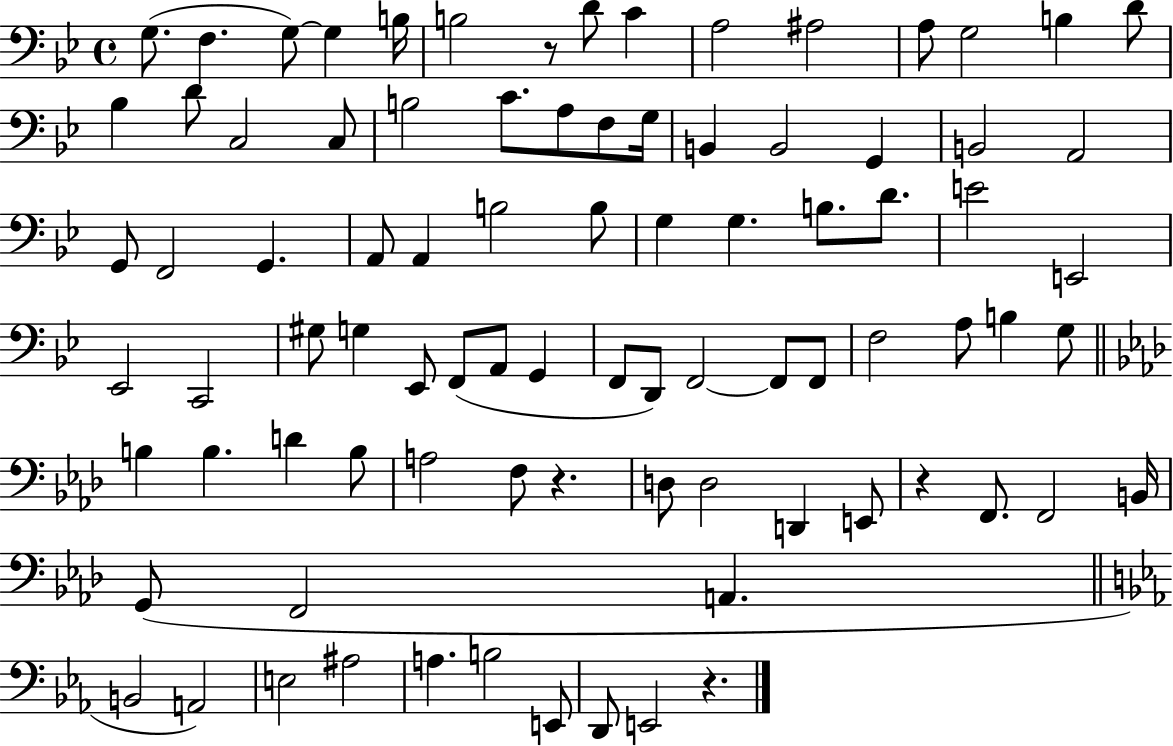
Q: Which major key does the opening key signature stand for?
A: Bb major